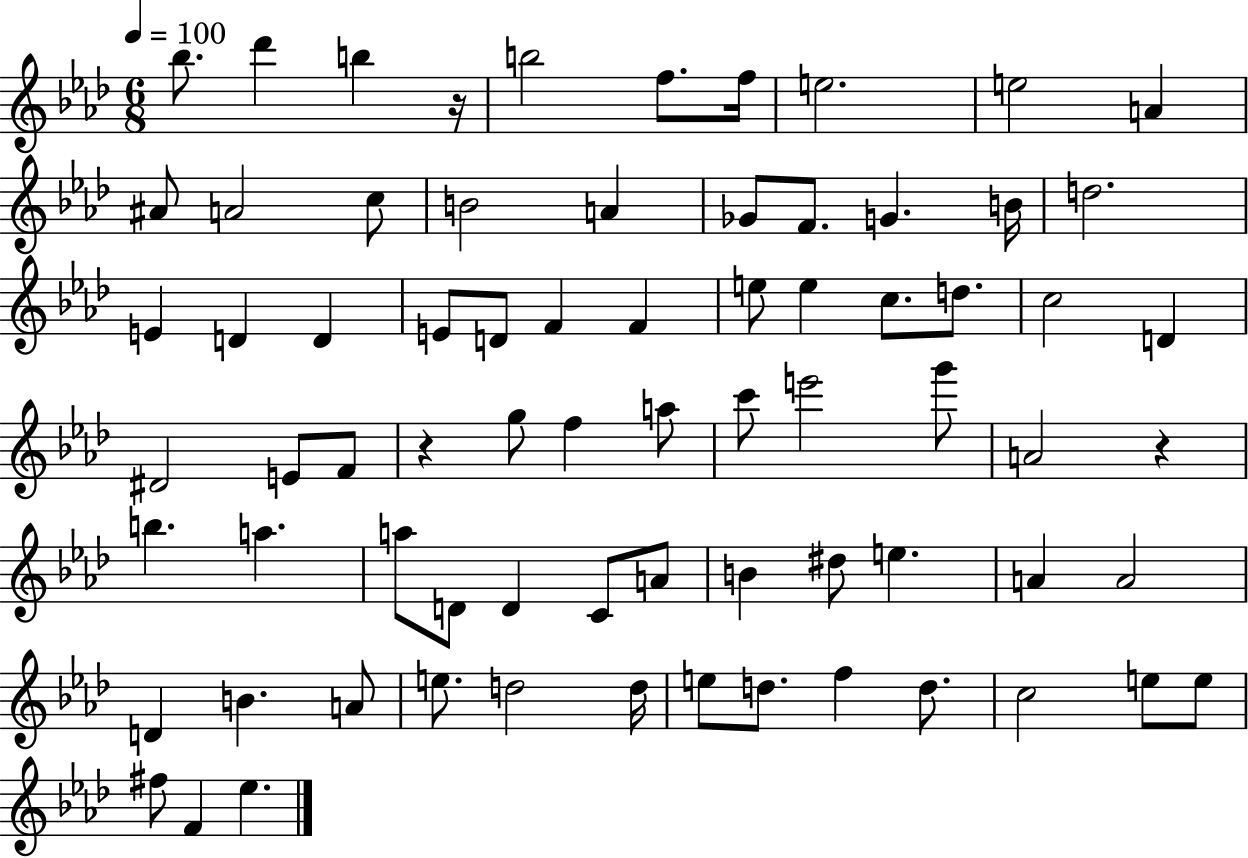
{
  \clef treble
  \numericTimeSignature
  \time 6/8
  \key aes \major
  \tempo 4 = 100
  bes''8. des'''4 b''4 r16 | b''2 f''8. f''16 | e''2. | e''2 a'4 | \break ais'8 a'2 c''8 | b'2 a'4 | ges'8 f'8. g'4. b'16 | d''2. | \break e'4 d'4 d'4 | e'8 d'8 f'4 f'4 | e''8 e''4 c''8. d''8. | c''2 d'4 | \break dis'2 e'8 f'8 | r4 g''8 f''4 a''8 | c'''8 e'''2 g'''8 | a'2 r4 | \break b''4. a''4. | a''8 d'8 d'4 c'8 a'8 | b'4 dis''8 e''4. | a'4 a'2 | \break d'4 b'4. a'8 | e''8. d''2 d''16 | e''8 d''8. f''4 d''8. | c''2 e''8 e''8 | \break fis''8 f'4 ees''4. | \bar "|."
}